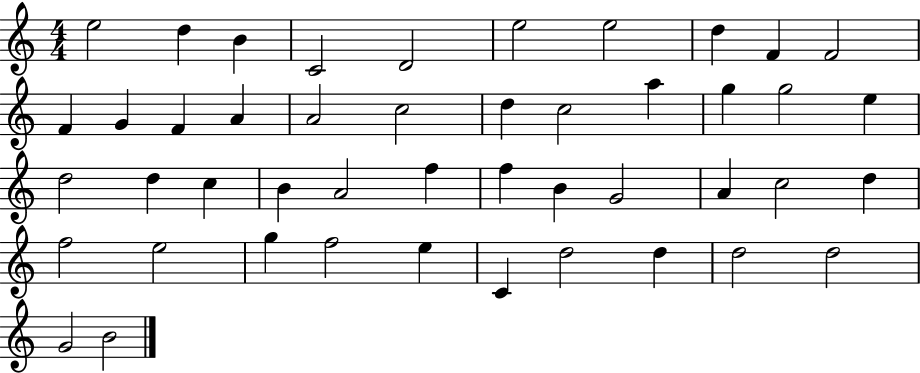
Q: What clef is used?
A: treble